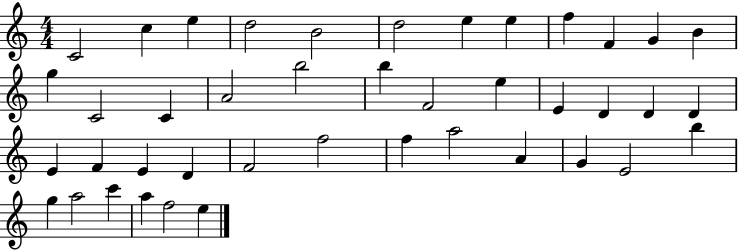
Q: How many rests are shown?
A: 0